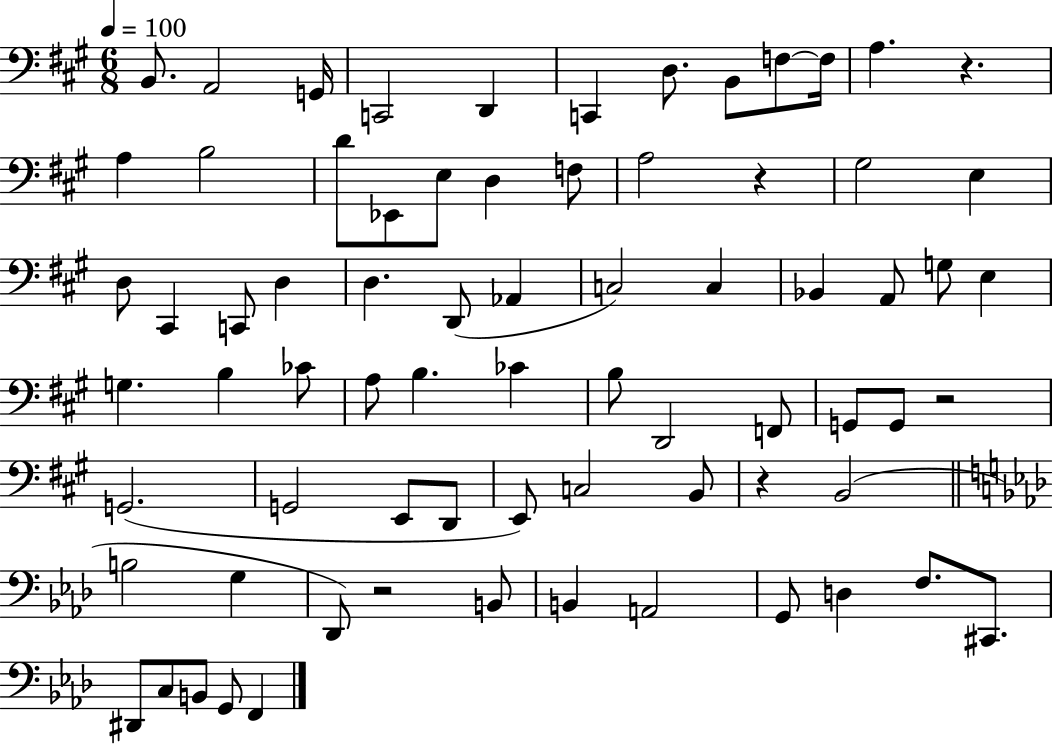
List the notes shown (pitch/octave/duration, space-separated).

B2/e. A2/h G2/s C2/h D2/q C2/q D3/e. B2/e F3/e F3/s A3/q. R/q. A3/q B3/h D4/e Eb2/e E3/e D3/q F3/e A3/h R/q G#3/h E3/q D3/e C#2/q C2/e D3/q D3/q. D2/e Ab2/q C3/h C3/q Bb2/q A2/e G3/e E3/q G3/q. B3/q Cb4/e A3/e B3/q. Cb4/q B3/e D2/h F2/e G2/e G2/e R/h G2/h. G2/h E2/e D2/e E2/e C3/h B2/e R/q B2/h B3/h G3/q Db2/e R/h B2/e B2/q A2/h G2/e D3/q F3/e. C#2/e. D#2/e C3/e B2/e G2/e F2/q